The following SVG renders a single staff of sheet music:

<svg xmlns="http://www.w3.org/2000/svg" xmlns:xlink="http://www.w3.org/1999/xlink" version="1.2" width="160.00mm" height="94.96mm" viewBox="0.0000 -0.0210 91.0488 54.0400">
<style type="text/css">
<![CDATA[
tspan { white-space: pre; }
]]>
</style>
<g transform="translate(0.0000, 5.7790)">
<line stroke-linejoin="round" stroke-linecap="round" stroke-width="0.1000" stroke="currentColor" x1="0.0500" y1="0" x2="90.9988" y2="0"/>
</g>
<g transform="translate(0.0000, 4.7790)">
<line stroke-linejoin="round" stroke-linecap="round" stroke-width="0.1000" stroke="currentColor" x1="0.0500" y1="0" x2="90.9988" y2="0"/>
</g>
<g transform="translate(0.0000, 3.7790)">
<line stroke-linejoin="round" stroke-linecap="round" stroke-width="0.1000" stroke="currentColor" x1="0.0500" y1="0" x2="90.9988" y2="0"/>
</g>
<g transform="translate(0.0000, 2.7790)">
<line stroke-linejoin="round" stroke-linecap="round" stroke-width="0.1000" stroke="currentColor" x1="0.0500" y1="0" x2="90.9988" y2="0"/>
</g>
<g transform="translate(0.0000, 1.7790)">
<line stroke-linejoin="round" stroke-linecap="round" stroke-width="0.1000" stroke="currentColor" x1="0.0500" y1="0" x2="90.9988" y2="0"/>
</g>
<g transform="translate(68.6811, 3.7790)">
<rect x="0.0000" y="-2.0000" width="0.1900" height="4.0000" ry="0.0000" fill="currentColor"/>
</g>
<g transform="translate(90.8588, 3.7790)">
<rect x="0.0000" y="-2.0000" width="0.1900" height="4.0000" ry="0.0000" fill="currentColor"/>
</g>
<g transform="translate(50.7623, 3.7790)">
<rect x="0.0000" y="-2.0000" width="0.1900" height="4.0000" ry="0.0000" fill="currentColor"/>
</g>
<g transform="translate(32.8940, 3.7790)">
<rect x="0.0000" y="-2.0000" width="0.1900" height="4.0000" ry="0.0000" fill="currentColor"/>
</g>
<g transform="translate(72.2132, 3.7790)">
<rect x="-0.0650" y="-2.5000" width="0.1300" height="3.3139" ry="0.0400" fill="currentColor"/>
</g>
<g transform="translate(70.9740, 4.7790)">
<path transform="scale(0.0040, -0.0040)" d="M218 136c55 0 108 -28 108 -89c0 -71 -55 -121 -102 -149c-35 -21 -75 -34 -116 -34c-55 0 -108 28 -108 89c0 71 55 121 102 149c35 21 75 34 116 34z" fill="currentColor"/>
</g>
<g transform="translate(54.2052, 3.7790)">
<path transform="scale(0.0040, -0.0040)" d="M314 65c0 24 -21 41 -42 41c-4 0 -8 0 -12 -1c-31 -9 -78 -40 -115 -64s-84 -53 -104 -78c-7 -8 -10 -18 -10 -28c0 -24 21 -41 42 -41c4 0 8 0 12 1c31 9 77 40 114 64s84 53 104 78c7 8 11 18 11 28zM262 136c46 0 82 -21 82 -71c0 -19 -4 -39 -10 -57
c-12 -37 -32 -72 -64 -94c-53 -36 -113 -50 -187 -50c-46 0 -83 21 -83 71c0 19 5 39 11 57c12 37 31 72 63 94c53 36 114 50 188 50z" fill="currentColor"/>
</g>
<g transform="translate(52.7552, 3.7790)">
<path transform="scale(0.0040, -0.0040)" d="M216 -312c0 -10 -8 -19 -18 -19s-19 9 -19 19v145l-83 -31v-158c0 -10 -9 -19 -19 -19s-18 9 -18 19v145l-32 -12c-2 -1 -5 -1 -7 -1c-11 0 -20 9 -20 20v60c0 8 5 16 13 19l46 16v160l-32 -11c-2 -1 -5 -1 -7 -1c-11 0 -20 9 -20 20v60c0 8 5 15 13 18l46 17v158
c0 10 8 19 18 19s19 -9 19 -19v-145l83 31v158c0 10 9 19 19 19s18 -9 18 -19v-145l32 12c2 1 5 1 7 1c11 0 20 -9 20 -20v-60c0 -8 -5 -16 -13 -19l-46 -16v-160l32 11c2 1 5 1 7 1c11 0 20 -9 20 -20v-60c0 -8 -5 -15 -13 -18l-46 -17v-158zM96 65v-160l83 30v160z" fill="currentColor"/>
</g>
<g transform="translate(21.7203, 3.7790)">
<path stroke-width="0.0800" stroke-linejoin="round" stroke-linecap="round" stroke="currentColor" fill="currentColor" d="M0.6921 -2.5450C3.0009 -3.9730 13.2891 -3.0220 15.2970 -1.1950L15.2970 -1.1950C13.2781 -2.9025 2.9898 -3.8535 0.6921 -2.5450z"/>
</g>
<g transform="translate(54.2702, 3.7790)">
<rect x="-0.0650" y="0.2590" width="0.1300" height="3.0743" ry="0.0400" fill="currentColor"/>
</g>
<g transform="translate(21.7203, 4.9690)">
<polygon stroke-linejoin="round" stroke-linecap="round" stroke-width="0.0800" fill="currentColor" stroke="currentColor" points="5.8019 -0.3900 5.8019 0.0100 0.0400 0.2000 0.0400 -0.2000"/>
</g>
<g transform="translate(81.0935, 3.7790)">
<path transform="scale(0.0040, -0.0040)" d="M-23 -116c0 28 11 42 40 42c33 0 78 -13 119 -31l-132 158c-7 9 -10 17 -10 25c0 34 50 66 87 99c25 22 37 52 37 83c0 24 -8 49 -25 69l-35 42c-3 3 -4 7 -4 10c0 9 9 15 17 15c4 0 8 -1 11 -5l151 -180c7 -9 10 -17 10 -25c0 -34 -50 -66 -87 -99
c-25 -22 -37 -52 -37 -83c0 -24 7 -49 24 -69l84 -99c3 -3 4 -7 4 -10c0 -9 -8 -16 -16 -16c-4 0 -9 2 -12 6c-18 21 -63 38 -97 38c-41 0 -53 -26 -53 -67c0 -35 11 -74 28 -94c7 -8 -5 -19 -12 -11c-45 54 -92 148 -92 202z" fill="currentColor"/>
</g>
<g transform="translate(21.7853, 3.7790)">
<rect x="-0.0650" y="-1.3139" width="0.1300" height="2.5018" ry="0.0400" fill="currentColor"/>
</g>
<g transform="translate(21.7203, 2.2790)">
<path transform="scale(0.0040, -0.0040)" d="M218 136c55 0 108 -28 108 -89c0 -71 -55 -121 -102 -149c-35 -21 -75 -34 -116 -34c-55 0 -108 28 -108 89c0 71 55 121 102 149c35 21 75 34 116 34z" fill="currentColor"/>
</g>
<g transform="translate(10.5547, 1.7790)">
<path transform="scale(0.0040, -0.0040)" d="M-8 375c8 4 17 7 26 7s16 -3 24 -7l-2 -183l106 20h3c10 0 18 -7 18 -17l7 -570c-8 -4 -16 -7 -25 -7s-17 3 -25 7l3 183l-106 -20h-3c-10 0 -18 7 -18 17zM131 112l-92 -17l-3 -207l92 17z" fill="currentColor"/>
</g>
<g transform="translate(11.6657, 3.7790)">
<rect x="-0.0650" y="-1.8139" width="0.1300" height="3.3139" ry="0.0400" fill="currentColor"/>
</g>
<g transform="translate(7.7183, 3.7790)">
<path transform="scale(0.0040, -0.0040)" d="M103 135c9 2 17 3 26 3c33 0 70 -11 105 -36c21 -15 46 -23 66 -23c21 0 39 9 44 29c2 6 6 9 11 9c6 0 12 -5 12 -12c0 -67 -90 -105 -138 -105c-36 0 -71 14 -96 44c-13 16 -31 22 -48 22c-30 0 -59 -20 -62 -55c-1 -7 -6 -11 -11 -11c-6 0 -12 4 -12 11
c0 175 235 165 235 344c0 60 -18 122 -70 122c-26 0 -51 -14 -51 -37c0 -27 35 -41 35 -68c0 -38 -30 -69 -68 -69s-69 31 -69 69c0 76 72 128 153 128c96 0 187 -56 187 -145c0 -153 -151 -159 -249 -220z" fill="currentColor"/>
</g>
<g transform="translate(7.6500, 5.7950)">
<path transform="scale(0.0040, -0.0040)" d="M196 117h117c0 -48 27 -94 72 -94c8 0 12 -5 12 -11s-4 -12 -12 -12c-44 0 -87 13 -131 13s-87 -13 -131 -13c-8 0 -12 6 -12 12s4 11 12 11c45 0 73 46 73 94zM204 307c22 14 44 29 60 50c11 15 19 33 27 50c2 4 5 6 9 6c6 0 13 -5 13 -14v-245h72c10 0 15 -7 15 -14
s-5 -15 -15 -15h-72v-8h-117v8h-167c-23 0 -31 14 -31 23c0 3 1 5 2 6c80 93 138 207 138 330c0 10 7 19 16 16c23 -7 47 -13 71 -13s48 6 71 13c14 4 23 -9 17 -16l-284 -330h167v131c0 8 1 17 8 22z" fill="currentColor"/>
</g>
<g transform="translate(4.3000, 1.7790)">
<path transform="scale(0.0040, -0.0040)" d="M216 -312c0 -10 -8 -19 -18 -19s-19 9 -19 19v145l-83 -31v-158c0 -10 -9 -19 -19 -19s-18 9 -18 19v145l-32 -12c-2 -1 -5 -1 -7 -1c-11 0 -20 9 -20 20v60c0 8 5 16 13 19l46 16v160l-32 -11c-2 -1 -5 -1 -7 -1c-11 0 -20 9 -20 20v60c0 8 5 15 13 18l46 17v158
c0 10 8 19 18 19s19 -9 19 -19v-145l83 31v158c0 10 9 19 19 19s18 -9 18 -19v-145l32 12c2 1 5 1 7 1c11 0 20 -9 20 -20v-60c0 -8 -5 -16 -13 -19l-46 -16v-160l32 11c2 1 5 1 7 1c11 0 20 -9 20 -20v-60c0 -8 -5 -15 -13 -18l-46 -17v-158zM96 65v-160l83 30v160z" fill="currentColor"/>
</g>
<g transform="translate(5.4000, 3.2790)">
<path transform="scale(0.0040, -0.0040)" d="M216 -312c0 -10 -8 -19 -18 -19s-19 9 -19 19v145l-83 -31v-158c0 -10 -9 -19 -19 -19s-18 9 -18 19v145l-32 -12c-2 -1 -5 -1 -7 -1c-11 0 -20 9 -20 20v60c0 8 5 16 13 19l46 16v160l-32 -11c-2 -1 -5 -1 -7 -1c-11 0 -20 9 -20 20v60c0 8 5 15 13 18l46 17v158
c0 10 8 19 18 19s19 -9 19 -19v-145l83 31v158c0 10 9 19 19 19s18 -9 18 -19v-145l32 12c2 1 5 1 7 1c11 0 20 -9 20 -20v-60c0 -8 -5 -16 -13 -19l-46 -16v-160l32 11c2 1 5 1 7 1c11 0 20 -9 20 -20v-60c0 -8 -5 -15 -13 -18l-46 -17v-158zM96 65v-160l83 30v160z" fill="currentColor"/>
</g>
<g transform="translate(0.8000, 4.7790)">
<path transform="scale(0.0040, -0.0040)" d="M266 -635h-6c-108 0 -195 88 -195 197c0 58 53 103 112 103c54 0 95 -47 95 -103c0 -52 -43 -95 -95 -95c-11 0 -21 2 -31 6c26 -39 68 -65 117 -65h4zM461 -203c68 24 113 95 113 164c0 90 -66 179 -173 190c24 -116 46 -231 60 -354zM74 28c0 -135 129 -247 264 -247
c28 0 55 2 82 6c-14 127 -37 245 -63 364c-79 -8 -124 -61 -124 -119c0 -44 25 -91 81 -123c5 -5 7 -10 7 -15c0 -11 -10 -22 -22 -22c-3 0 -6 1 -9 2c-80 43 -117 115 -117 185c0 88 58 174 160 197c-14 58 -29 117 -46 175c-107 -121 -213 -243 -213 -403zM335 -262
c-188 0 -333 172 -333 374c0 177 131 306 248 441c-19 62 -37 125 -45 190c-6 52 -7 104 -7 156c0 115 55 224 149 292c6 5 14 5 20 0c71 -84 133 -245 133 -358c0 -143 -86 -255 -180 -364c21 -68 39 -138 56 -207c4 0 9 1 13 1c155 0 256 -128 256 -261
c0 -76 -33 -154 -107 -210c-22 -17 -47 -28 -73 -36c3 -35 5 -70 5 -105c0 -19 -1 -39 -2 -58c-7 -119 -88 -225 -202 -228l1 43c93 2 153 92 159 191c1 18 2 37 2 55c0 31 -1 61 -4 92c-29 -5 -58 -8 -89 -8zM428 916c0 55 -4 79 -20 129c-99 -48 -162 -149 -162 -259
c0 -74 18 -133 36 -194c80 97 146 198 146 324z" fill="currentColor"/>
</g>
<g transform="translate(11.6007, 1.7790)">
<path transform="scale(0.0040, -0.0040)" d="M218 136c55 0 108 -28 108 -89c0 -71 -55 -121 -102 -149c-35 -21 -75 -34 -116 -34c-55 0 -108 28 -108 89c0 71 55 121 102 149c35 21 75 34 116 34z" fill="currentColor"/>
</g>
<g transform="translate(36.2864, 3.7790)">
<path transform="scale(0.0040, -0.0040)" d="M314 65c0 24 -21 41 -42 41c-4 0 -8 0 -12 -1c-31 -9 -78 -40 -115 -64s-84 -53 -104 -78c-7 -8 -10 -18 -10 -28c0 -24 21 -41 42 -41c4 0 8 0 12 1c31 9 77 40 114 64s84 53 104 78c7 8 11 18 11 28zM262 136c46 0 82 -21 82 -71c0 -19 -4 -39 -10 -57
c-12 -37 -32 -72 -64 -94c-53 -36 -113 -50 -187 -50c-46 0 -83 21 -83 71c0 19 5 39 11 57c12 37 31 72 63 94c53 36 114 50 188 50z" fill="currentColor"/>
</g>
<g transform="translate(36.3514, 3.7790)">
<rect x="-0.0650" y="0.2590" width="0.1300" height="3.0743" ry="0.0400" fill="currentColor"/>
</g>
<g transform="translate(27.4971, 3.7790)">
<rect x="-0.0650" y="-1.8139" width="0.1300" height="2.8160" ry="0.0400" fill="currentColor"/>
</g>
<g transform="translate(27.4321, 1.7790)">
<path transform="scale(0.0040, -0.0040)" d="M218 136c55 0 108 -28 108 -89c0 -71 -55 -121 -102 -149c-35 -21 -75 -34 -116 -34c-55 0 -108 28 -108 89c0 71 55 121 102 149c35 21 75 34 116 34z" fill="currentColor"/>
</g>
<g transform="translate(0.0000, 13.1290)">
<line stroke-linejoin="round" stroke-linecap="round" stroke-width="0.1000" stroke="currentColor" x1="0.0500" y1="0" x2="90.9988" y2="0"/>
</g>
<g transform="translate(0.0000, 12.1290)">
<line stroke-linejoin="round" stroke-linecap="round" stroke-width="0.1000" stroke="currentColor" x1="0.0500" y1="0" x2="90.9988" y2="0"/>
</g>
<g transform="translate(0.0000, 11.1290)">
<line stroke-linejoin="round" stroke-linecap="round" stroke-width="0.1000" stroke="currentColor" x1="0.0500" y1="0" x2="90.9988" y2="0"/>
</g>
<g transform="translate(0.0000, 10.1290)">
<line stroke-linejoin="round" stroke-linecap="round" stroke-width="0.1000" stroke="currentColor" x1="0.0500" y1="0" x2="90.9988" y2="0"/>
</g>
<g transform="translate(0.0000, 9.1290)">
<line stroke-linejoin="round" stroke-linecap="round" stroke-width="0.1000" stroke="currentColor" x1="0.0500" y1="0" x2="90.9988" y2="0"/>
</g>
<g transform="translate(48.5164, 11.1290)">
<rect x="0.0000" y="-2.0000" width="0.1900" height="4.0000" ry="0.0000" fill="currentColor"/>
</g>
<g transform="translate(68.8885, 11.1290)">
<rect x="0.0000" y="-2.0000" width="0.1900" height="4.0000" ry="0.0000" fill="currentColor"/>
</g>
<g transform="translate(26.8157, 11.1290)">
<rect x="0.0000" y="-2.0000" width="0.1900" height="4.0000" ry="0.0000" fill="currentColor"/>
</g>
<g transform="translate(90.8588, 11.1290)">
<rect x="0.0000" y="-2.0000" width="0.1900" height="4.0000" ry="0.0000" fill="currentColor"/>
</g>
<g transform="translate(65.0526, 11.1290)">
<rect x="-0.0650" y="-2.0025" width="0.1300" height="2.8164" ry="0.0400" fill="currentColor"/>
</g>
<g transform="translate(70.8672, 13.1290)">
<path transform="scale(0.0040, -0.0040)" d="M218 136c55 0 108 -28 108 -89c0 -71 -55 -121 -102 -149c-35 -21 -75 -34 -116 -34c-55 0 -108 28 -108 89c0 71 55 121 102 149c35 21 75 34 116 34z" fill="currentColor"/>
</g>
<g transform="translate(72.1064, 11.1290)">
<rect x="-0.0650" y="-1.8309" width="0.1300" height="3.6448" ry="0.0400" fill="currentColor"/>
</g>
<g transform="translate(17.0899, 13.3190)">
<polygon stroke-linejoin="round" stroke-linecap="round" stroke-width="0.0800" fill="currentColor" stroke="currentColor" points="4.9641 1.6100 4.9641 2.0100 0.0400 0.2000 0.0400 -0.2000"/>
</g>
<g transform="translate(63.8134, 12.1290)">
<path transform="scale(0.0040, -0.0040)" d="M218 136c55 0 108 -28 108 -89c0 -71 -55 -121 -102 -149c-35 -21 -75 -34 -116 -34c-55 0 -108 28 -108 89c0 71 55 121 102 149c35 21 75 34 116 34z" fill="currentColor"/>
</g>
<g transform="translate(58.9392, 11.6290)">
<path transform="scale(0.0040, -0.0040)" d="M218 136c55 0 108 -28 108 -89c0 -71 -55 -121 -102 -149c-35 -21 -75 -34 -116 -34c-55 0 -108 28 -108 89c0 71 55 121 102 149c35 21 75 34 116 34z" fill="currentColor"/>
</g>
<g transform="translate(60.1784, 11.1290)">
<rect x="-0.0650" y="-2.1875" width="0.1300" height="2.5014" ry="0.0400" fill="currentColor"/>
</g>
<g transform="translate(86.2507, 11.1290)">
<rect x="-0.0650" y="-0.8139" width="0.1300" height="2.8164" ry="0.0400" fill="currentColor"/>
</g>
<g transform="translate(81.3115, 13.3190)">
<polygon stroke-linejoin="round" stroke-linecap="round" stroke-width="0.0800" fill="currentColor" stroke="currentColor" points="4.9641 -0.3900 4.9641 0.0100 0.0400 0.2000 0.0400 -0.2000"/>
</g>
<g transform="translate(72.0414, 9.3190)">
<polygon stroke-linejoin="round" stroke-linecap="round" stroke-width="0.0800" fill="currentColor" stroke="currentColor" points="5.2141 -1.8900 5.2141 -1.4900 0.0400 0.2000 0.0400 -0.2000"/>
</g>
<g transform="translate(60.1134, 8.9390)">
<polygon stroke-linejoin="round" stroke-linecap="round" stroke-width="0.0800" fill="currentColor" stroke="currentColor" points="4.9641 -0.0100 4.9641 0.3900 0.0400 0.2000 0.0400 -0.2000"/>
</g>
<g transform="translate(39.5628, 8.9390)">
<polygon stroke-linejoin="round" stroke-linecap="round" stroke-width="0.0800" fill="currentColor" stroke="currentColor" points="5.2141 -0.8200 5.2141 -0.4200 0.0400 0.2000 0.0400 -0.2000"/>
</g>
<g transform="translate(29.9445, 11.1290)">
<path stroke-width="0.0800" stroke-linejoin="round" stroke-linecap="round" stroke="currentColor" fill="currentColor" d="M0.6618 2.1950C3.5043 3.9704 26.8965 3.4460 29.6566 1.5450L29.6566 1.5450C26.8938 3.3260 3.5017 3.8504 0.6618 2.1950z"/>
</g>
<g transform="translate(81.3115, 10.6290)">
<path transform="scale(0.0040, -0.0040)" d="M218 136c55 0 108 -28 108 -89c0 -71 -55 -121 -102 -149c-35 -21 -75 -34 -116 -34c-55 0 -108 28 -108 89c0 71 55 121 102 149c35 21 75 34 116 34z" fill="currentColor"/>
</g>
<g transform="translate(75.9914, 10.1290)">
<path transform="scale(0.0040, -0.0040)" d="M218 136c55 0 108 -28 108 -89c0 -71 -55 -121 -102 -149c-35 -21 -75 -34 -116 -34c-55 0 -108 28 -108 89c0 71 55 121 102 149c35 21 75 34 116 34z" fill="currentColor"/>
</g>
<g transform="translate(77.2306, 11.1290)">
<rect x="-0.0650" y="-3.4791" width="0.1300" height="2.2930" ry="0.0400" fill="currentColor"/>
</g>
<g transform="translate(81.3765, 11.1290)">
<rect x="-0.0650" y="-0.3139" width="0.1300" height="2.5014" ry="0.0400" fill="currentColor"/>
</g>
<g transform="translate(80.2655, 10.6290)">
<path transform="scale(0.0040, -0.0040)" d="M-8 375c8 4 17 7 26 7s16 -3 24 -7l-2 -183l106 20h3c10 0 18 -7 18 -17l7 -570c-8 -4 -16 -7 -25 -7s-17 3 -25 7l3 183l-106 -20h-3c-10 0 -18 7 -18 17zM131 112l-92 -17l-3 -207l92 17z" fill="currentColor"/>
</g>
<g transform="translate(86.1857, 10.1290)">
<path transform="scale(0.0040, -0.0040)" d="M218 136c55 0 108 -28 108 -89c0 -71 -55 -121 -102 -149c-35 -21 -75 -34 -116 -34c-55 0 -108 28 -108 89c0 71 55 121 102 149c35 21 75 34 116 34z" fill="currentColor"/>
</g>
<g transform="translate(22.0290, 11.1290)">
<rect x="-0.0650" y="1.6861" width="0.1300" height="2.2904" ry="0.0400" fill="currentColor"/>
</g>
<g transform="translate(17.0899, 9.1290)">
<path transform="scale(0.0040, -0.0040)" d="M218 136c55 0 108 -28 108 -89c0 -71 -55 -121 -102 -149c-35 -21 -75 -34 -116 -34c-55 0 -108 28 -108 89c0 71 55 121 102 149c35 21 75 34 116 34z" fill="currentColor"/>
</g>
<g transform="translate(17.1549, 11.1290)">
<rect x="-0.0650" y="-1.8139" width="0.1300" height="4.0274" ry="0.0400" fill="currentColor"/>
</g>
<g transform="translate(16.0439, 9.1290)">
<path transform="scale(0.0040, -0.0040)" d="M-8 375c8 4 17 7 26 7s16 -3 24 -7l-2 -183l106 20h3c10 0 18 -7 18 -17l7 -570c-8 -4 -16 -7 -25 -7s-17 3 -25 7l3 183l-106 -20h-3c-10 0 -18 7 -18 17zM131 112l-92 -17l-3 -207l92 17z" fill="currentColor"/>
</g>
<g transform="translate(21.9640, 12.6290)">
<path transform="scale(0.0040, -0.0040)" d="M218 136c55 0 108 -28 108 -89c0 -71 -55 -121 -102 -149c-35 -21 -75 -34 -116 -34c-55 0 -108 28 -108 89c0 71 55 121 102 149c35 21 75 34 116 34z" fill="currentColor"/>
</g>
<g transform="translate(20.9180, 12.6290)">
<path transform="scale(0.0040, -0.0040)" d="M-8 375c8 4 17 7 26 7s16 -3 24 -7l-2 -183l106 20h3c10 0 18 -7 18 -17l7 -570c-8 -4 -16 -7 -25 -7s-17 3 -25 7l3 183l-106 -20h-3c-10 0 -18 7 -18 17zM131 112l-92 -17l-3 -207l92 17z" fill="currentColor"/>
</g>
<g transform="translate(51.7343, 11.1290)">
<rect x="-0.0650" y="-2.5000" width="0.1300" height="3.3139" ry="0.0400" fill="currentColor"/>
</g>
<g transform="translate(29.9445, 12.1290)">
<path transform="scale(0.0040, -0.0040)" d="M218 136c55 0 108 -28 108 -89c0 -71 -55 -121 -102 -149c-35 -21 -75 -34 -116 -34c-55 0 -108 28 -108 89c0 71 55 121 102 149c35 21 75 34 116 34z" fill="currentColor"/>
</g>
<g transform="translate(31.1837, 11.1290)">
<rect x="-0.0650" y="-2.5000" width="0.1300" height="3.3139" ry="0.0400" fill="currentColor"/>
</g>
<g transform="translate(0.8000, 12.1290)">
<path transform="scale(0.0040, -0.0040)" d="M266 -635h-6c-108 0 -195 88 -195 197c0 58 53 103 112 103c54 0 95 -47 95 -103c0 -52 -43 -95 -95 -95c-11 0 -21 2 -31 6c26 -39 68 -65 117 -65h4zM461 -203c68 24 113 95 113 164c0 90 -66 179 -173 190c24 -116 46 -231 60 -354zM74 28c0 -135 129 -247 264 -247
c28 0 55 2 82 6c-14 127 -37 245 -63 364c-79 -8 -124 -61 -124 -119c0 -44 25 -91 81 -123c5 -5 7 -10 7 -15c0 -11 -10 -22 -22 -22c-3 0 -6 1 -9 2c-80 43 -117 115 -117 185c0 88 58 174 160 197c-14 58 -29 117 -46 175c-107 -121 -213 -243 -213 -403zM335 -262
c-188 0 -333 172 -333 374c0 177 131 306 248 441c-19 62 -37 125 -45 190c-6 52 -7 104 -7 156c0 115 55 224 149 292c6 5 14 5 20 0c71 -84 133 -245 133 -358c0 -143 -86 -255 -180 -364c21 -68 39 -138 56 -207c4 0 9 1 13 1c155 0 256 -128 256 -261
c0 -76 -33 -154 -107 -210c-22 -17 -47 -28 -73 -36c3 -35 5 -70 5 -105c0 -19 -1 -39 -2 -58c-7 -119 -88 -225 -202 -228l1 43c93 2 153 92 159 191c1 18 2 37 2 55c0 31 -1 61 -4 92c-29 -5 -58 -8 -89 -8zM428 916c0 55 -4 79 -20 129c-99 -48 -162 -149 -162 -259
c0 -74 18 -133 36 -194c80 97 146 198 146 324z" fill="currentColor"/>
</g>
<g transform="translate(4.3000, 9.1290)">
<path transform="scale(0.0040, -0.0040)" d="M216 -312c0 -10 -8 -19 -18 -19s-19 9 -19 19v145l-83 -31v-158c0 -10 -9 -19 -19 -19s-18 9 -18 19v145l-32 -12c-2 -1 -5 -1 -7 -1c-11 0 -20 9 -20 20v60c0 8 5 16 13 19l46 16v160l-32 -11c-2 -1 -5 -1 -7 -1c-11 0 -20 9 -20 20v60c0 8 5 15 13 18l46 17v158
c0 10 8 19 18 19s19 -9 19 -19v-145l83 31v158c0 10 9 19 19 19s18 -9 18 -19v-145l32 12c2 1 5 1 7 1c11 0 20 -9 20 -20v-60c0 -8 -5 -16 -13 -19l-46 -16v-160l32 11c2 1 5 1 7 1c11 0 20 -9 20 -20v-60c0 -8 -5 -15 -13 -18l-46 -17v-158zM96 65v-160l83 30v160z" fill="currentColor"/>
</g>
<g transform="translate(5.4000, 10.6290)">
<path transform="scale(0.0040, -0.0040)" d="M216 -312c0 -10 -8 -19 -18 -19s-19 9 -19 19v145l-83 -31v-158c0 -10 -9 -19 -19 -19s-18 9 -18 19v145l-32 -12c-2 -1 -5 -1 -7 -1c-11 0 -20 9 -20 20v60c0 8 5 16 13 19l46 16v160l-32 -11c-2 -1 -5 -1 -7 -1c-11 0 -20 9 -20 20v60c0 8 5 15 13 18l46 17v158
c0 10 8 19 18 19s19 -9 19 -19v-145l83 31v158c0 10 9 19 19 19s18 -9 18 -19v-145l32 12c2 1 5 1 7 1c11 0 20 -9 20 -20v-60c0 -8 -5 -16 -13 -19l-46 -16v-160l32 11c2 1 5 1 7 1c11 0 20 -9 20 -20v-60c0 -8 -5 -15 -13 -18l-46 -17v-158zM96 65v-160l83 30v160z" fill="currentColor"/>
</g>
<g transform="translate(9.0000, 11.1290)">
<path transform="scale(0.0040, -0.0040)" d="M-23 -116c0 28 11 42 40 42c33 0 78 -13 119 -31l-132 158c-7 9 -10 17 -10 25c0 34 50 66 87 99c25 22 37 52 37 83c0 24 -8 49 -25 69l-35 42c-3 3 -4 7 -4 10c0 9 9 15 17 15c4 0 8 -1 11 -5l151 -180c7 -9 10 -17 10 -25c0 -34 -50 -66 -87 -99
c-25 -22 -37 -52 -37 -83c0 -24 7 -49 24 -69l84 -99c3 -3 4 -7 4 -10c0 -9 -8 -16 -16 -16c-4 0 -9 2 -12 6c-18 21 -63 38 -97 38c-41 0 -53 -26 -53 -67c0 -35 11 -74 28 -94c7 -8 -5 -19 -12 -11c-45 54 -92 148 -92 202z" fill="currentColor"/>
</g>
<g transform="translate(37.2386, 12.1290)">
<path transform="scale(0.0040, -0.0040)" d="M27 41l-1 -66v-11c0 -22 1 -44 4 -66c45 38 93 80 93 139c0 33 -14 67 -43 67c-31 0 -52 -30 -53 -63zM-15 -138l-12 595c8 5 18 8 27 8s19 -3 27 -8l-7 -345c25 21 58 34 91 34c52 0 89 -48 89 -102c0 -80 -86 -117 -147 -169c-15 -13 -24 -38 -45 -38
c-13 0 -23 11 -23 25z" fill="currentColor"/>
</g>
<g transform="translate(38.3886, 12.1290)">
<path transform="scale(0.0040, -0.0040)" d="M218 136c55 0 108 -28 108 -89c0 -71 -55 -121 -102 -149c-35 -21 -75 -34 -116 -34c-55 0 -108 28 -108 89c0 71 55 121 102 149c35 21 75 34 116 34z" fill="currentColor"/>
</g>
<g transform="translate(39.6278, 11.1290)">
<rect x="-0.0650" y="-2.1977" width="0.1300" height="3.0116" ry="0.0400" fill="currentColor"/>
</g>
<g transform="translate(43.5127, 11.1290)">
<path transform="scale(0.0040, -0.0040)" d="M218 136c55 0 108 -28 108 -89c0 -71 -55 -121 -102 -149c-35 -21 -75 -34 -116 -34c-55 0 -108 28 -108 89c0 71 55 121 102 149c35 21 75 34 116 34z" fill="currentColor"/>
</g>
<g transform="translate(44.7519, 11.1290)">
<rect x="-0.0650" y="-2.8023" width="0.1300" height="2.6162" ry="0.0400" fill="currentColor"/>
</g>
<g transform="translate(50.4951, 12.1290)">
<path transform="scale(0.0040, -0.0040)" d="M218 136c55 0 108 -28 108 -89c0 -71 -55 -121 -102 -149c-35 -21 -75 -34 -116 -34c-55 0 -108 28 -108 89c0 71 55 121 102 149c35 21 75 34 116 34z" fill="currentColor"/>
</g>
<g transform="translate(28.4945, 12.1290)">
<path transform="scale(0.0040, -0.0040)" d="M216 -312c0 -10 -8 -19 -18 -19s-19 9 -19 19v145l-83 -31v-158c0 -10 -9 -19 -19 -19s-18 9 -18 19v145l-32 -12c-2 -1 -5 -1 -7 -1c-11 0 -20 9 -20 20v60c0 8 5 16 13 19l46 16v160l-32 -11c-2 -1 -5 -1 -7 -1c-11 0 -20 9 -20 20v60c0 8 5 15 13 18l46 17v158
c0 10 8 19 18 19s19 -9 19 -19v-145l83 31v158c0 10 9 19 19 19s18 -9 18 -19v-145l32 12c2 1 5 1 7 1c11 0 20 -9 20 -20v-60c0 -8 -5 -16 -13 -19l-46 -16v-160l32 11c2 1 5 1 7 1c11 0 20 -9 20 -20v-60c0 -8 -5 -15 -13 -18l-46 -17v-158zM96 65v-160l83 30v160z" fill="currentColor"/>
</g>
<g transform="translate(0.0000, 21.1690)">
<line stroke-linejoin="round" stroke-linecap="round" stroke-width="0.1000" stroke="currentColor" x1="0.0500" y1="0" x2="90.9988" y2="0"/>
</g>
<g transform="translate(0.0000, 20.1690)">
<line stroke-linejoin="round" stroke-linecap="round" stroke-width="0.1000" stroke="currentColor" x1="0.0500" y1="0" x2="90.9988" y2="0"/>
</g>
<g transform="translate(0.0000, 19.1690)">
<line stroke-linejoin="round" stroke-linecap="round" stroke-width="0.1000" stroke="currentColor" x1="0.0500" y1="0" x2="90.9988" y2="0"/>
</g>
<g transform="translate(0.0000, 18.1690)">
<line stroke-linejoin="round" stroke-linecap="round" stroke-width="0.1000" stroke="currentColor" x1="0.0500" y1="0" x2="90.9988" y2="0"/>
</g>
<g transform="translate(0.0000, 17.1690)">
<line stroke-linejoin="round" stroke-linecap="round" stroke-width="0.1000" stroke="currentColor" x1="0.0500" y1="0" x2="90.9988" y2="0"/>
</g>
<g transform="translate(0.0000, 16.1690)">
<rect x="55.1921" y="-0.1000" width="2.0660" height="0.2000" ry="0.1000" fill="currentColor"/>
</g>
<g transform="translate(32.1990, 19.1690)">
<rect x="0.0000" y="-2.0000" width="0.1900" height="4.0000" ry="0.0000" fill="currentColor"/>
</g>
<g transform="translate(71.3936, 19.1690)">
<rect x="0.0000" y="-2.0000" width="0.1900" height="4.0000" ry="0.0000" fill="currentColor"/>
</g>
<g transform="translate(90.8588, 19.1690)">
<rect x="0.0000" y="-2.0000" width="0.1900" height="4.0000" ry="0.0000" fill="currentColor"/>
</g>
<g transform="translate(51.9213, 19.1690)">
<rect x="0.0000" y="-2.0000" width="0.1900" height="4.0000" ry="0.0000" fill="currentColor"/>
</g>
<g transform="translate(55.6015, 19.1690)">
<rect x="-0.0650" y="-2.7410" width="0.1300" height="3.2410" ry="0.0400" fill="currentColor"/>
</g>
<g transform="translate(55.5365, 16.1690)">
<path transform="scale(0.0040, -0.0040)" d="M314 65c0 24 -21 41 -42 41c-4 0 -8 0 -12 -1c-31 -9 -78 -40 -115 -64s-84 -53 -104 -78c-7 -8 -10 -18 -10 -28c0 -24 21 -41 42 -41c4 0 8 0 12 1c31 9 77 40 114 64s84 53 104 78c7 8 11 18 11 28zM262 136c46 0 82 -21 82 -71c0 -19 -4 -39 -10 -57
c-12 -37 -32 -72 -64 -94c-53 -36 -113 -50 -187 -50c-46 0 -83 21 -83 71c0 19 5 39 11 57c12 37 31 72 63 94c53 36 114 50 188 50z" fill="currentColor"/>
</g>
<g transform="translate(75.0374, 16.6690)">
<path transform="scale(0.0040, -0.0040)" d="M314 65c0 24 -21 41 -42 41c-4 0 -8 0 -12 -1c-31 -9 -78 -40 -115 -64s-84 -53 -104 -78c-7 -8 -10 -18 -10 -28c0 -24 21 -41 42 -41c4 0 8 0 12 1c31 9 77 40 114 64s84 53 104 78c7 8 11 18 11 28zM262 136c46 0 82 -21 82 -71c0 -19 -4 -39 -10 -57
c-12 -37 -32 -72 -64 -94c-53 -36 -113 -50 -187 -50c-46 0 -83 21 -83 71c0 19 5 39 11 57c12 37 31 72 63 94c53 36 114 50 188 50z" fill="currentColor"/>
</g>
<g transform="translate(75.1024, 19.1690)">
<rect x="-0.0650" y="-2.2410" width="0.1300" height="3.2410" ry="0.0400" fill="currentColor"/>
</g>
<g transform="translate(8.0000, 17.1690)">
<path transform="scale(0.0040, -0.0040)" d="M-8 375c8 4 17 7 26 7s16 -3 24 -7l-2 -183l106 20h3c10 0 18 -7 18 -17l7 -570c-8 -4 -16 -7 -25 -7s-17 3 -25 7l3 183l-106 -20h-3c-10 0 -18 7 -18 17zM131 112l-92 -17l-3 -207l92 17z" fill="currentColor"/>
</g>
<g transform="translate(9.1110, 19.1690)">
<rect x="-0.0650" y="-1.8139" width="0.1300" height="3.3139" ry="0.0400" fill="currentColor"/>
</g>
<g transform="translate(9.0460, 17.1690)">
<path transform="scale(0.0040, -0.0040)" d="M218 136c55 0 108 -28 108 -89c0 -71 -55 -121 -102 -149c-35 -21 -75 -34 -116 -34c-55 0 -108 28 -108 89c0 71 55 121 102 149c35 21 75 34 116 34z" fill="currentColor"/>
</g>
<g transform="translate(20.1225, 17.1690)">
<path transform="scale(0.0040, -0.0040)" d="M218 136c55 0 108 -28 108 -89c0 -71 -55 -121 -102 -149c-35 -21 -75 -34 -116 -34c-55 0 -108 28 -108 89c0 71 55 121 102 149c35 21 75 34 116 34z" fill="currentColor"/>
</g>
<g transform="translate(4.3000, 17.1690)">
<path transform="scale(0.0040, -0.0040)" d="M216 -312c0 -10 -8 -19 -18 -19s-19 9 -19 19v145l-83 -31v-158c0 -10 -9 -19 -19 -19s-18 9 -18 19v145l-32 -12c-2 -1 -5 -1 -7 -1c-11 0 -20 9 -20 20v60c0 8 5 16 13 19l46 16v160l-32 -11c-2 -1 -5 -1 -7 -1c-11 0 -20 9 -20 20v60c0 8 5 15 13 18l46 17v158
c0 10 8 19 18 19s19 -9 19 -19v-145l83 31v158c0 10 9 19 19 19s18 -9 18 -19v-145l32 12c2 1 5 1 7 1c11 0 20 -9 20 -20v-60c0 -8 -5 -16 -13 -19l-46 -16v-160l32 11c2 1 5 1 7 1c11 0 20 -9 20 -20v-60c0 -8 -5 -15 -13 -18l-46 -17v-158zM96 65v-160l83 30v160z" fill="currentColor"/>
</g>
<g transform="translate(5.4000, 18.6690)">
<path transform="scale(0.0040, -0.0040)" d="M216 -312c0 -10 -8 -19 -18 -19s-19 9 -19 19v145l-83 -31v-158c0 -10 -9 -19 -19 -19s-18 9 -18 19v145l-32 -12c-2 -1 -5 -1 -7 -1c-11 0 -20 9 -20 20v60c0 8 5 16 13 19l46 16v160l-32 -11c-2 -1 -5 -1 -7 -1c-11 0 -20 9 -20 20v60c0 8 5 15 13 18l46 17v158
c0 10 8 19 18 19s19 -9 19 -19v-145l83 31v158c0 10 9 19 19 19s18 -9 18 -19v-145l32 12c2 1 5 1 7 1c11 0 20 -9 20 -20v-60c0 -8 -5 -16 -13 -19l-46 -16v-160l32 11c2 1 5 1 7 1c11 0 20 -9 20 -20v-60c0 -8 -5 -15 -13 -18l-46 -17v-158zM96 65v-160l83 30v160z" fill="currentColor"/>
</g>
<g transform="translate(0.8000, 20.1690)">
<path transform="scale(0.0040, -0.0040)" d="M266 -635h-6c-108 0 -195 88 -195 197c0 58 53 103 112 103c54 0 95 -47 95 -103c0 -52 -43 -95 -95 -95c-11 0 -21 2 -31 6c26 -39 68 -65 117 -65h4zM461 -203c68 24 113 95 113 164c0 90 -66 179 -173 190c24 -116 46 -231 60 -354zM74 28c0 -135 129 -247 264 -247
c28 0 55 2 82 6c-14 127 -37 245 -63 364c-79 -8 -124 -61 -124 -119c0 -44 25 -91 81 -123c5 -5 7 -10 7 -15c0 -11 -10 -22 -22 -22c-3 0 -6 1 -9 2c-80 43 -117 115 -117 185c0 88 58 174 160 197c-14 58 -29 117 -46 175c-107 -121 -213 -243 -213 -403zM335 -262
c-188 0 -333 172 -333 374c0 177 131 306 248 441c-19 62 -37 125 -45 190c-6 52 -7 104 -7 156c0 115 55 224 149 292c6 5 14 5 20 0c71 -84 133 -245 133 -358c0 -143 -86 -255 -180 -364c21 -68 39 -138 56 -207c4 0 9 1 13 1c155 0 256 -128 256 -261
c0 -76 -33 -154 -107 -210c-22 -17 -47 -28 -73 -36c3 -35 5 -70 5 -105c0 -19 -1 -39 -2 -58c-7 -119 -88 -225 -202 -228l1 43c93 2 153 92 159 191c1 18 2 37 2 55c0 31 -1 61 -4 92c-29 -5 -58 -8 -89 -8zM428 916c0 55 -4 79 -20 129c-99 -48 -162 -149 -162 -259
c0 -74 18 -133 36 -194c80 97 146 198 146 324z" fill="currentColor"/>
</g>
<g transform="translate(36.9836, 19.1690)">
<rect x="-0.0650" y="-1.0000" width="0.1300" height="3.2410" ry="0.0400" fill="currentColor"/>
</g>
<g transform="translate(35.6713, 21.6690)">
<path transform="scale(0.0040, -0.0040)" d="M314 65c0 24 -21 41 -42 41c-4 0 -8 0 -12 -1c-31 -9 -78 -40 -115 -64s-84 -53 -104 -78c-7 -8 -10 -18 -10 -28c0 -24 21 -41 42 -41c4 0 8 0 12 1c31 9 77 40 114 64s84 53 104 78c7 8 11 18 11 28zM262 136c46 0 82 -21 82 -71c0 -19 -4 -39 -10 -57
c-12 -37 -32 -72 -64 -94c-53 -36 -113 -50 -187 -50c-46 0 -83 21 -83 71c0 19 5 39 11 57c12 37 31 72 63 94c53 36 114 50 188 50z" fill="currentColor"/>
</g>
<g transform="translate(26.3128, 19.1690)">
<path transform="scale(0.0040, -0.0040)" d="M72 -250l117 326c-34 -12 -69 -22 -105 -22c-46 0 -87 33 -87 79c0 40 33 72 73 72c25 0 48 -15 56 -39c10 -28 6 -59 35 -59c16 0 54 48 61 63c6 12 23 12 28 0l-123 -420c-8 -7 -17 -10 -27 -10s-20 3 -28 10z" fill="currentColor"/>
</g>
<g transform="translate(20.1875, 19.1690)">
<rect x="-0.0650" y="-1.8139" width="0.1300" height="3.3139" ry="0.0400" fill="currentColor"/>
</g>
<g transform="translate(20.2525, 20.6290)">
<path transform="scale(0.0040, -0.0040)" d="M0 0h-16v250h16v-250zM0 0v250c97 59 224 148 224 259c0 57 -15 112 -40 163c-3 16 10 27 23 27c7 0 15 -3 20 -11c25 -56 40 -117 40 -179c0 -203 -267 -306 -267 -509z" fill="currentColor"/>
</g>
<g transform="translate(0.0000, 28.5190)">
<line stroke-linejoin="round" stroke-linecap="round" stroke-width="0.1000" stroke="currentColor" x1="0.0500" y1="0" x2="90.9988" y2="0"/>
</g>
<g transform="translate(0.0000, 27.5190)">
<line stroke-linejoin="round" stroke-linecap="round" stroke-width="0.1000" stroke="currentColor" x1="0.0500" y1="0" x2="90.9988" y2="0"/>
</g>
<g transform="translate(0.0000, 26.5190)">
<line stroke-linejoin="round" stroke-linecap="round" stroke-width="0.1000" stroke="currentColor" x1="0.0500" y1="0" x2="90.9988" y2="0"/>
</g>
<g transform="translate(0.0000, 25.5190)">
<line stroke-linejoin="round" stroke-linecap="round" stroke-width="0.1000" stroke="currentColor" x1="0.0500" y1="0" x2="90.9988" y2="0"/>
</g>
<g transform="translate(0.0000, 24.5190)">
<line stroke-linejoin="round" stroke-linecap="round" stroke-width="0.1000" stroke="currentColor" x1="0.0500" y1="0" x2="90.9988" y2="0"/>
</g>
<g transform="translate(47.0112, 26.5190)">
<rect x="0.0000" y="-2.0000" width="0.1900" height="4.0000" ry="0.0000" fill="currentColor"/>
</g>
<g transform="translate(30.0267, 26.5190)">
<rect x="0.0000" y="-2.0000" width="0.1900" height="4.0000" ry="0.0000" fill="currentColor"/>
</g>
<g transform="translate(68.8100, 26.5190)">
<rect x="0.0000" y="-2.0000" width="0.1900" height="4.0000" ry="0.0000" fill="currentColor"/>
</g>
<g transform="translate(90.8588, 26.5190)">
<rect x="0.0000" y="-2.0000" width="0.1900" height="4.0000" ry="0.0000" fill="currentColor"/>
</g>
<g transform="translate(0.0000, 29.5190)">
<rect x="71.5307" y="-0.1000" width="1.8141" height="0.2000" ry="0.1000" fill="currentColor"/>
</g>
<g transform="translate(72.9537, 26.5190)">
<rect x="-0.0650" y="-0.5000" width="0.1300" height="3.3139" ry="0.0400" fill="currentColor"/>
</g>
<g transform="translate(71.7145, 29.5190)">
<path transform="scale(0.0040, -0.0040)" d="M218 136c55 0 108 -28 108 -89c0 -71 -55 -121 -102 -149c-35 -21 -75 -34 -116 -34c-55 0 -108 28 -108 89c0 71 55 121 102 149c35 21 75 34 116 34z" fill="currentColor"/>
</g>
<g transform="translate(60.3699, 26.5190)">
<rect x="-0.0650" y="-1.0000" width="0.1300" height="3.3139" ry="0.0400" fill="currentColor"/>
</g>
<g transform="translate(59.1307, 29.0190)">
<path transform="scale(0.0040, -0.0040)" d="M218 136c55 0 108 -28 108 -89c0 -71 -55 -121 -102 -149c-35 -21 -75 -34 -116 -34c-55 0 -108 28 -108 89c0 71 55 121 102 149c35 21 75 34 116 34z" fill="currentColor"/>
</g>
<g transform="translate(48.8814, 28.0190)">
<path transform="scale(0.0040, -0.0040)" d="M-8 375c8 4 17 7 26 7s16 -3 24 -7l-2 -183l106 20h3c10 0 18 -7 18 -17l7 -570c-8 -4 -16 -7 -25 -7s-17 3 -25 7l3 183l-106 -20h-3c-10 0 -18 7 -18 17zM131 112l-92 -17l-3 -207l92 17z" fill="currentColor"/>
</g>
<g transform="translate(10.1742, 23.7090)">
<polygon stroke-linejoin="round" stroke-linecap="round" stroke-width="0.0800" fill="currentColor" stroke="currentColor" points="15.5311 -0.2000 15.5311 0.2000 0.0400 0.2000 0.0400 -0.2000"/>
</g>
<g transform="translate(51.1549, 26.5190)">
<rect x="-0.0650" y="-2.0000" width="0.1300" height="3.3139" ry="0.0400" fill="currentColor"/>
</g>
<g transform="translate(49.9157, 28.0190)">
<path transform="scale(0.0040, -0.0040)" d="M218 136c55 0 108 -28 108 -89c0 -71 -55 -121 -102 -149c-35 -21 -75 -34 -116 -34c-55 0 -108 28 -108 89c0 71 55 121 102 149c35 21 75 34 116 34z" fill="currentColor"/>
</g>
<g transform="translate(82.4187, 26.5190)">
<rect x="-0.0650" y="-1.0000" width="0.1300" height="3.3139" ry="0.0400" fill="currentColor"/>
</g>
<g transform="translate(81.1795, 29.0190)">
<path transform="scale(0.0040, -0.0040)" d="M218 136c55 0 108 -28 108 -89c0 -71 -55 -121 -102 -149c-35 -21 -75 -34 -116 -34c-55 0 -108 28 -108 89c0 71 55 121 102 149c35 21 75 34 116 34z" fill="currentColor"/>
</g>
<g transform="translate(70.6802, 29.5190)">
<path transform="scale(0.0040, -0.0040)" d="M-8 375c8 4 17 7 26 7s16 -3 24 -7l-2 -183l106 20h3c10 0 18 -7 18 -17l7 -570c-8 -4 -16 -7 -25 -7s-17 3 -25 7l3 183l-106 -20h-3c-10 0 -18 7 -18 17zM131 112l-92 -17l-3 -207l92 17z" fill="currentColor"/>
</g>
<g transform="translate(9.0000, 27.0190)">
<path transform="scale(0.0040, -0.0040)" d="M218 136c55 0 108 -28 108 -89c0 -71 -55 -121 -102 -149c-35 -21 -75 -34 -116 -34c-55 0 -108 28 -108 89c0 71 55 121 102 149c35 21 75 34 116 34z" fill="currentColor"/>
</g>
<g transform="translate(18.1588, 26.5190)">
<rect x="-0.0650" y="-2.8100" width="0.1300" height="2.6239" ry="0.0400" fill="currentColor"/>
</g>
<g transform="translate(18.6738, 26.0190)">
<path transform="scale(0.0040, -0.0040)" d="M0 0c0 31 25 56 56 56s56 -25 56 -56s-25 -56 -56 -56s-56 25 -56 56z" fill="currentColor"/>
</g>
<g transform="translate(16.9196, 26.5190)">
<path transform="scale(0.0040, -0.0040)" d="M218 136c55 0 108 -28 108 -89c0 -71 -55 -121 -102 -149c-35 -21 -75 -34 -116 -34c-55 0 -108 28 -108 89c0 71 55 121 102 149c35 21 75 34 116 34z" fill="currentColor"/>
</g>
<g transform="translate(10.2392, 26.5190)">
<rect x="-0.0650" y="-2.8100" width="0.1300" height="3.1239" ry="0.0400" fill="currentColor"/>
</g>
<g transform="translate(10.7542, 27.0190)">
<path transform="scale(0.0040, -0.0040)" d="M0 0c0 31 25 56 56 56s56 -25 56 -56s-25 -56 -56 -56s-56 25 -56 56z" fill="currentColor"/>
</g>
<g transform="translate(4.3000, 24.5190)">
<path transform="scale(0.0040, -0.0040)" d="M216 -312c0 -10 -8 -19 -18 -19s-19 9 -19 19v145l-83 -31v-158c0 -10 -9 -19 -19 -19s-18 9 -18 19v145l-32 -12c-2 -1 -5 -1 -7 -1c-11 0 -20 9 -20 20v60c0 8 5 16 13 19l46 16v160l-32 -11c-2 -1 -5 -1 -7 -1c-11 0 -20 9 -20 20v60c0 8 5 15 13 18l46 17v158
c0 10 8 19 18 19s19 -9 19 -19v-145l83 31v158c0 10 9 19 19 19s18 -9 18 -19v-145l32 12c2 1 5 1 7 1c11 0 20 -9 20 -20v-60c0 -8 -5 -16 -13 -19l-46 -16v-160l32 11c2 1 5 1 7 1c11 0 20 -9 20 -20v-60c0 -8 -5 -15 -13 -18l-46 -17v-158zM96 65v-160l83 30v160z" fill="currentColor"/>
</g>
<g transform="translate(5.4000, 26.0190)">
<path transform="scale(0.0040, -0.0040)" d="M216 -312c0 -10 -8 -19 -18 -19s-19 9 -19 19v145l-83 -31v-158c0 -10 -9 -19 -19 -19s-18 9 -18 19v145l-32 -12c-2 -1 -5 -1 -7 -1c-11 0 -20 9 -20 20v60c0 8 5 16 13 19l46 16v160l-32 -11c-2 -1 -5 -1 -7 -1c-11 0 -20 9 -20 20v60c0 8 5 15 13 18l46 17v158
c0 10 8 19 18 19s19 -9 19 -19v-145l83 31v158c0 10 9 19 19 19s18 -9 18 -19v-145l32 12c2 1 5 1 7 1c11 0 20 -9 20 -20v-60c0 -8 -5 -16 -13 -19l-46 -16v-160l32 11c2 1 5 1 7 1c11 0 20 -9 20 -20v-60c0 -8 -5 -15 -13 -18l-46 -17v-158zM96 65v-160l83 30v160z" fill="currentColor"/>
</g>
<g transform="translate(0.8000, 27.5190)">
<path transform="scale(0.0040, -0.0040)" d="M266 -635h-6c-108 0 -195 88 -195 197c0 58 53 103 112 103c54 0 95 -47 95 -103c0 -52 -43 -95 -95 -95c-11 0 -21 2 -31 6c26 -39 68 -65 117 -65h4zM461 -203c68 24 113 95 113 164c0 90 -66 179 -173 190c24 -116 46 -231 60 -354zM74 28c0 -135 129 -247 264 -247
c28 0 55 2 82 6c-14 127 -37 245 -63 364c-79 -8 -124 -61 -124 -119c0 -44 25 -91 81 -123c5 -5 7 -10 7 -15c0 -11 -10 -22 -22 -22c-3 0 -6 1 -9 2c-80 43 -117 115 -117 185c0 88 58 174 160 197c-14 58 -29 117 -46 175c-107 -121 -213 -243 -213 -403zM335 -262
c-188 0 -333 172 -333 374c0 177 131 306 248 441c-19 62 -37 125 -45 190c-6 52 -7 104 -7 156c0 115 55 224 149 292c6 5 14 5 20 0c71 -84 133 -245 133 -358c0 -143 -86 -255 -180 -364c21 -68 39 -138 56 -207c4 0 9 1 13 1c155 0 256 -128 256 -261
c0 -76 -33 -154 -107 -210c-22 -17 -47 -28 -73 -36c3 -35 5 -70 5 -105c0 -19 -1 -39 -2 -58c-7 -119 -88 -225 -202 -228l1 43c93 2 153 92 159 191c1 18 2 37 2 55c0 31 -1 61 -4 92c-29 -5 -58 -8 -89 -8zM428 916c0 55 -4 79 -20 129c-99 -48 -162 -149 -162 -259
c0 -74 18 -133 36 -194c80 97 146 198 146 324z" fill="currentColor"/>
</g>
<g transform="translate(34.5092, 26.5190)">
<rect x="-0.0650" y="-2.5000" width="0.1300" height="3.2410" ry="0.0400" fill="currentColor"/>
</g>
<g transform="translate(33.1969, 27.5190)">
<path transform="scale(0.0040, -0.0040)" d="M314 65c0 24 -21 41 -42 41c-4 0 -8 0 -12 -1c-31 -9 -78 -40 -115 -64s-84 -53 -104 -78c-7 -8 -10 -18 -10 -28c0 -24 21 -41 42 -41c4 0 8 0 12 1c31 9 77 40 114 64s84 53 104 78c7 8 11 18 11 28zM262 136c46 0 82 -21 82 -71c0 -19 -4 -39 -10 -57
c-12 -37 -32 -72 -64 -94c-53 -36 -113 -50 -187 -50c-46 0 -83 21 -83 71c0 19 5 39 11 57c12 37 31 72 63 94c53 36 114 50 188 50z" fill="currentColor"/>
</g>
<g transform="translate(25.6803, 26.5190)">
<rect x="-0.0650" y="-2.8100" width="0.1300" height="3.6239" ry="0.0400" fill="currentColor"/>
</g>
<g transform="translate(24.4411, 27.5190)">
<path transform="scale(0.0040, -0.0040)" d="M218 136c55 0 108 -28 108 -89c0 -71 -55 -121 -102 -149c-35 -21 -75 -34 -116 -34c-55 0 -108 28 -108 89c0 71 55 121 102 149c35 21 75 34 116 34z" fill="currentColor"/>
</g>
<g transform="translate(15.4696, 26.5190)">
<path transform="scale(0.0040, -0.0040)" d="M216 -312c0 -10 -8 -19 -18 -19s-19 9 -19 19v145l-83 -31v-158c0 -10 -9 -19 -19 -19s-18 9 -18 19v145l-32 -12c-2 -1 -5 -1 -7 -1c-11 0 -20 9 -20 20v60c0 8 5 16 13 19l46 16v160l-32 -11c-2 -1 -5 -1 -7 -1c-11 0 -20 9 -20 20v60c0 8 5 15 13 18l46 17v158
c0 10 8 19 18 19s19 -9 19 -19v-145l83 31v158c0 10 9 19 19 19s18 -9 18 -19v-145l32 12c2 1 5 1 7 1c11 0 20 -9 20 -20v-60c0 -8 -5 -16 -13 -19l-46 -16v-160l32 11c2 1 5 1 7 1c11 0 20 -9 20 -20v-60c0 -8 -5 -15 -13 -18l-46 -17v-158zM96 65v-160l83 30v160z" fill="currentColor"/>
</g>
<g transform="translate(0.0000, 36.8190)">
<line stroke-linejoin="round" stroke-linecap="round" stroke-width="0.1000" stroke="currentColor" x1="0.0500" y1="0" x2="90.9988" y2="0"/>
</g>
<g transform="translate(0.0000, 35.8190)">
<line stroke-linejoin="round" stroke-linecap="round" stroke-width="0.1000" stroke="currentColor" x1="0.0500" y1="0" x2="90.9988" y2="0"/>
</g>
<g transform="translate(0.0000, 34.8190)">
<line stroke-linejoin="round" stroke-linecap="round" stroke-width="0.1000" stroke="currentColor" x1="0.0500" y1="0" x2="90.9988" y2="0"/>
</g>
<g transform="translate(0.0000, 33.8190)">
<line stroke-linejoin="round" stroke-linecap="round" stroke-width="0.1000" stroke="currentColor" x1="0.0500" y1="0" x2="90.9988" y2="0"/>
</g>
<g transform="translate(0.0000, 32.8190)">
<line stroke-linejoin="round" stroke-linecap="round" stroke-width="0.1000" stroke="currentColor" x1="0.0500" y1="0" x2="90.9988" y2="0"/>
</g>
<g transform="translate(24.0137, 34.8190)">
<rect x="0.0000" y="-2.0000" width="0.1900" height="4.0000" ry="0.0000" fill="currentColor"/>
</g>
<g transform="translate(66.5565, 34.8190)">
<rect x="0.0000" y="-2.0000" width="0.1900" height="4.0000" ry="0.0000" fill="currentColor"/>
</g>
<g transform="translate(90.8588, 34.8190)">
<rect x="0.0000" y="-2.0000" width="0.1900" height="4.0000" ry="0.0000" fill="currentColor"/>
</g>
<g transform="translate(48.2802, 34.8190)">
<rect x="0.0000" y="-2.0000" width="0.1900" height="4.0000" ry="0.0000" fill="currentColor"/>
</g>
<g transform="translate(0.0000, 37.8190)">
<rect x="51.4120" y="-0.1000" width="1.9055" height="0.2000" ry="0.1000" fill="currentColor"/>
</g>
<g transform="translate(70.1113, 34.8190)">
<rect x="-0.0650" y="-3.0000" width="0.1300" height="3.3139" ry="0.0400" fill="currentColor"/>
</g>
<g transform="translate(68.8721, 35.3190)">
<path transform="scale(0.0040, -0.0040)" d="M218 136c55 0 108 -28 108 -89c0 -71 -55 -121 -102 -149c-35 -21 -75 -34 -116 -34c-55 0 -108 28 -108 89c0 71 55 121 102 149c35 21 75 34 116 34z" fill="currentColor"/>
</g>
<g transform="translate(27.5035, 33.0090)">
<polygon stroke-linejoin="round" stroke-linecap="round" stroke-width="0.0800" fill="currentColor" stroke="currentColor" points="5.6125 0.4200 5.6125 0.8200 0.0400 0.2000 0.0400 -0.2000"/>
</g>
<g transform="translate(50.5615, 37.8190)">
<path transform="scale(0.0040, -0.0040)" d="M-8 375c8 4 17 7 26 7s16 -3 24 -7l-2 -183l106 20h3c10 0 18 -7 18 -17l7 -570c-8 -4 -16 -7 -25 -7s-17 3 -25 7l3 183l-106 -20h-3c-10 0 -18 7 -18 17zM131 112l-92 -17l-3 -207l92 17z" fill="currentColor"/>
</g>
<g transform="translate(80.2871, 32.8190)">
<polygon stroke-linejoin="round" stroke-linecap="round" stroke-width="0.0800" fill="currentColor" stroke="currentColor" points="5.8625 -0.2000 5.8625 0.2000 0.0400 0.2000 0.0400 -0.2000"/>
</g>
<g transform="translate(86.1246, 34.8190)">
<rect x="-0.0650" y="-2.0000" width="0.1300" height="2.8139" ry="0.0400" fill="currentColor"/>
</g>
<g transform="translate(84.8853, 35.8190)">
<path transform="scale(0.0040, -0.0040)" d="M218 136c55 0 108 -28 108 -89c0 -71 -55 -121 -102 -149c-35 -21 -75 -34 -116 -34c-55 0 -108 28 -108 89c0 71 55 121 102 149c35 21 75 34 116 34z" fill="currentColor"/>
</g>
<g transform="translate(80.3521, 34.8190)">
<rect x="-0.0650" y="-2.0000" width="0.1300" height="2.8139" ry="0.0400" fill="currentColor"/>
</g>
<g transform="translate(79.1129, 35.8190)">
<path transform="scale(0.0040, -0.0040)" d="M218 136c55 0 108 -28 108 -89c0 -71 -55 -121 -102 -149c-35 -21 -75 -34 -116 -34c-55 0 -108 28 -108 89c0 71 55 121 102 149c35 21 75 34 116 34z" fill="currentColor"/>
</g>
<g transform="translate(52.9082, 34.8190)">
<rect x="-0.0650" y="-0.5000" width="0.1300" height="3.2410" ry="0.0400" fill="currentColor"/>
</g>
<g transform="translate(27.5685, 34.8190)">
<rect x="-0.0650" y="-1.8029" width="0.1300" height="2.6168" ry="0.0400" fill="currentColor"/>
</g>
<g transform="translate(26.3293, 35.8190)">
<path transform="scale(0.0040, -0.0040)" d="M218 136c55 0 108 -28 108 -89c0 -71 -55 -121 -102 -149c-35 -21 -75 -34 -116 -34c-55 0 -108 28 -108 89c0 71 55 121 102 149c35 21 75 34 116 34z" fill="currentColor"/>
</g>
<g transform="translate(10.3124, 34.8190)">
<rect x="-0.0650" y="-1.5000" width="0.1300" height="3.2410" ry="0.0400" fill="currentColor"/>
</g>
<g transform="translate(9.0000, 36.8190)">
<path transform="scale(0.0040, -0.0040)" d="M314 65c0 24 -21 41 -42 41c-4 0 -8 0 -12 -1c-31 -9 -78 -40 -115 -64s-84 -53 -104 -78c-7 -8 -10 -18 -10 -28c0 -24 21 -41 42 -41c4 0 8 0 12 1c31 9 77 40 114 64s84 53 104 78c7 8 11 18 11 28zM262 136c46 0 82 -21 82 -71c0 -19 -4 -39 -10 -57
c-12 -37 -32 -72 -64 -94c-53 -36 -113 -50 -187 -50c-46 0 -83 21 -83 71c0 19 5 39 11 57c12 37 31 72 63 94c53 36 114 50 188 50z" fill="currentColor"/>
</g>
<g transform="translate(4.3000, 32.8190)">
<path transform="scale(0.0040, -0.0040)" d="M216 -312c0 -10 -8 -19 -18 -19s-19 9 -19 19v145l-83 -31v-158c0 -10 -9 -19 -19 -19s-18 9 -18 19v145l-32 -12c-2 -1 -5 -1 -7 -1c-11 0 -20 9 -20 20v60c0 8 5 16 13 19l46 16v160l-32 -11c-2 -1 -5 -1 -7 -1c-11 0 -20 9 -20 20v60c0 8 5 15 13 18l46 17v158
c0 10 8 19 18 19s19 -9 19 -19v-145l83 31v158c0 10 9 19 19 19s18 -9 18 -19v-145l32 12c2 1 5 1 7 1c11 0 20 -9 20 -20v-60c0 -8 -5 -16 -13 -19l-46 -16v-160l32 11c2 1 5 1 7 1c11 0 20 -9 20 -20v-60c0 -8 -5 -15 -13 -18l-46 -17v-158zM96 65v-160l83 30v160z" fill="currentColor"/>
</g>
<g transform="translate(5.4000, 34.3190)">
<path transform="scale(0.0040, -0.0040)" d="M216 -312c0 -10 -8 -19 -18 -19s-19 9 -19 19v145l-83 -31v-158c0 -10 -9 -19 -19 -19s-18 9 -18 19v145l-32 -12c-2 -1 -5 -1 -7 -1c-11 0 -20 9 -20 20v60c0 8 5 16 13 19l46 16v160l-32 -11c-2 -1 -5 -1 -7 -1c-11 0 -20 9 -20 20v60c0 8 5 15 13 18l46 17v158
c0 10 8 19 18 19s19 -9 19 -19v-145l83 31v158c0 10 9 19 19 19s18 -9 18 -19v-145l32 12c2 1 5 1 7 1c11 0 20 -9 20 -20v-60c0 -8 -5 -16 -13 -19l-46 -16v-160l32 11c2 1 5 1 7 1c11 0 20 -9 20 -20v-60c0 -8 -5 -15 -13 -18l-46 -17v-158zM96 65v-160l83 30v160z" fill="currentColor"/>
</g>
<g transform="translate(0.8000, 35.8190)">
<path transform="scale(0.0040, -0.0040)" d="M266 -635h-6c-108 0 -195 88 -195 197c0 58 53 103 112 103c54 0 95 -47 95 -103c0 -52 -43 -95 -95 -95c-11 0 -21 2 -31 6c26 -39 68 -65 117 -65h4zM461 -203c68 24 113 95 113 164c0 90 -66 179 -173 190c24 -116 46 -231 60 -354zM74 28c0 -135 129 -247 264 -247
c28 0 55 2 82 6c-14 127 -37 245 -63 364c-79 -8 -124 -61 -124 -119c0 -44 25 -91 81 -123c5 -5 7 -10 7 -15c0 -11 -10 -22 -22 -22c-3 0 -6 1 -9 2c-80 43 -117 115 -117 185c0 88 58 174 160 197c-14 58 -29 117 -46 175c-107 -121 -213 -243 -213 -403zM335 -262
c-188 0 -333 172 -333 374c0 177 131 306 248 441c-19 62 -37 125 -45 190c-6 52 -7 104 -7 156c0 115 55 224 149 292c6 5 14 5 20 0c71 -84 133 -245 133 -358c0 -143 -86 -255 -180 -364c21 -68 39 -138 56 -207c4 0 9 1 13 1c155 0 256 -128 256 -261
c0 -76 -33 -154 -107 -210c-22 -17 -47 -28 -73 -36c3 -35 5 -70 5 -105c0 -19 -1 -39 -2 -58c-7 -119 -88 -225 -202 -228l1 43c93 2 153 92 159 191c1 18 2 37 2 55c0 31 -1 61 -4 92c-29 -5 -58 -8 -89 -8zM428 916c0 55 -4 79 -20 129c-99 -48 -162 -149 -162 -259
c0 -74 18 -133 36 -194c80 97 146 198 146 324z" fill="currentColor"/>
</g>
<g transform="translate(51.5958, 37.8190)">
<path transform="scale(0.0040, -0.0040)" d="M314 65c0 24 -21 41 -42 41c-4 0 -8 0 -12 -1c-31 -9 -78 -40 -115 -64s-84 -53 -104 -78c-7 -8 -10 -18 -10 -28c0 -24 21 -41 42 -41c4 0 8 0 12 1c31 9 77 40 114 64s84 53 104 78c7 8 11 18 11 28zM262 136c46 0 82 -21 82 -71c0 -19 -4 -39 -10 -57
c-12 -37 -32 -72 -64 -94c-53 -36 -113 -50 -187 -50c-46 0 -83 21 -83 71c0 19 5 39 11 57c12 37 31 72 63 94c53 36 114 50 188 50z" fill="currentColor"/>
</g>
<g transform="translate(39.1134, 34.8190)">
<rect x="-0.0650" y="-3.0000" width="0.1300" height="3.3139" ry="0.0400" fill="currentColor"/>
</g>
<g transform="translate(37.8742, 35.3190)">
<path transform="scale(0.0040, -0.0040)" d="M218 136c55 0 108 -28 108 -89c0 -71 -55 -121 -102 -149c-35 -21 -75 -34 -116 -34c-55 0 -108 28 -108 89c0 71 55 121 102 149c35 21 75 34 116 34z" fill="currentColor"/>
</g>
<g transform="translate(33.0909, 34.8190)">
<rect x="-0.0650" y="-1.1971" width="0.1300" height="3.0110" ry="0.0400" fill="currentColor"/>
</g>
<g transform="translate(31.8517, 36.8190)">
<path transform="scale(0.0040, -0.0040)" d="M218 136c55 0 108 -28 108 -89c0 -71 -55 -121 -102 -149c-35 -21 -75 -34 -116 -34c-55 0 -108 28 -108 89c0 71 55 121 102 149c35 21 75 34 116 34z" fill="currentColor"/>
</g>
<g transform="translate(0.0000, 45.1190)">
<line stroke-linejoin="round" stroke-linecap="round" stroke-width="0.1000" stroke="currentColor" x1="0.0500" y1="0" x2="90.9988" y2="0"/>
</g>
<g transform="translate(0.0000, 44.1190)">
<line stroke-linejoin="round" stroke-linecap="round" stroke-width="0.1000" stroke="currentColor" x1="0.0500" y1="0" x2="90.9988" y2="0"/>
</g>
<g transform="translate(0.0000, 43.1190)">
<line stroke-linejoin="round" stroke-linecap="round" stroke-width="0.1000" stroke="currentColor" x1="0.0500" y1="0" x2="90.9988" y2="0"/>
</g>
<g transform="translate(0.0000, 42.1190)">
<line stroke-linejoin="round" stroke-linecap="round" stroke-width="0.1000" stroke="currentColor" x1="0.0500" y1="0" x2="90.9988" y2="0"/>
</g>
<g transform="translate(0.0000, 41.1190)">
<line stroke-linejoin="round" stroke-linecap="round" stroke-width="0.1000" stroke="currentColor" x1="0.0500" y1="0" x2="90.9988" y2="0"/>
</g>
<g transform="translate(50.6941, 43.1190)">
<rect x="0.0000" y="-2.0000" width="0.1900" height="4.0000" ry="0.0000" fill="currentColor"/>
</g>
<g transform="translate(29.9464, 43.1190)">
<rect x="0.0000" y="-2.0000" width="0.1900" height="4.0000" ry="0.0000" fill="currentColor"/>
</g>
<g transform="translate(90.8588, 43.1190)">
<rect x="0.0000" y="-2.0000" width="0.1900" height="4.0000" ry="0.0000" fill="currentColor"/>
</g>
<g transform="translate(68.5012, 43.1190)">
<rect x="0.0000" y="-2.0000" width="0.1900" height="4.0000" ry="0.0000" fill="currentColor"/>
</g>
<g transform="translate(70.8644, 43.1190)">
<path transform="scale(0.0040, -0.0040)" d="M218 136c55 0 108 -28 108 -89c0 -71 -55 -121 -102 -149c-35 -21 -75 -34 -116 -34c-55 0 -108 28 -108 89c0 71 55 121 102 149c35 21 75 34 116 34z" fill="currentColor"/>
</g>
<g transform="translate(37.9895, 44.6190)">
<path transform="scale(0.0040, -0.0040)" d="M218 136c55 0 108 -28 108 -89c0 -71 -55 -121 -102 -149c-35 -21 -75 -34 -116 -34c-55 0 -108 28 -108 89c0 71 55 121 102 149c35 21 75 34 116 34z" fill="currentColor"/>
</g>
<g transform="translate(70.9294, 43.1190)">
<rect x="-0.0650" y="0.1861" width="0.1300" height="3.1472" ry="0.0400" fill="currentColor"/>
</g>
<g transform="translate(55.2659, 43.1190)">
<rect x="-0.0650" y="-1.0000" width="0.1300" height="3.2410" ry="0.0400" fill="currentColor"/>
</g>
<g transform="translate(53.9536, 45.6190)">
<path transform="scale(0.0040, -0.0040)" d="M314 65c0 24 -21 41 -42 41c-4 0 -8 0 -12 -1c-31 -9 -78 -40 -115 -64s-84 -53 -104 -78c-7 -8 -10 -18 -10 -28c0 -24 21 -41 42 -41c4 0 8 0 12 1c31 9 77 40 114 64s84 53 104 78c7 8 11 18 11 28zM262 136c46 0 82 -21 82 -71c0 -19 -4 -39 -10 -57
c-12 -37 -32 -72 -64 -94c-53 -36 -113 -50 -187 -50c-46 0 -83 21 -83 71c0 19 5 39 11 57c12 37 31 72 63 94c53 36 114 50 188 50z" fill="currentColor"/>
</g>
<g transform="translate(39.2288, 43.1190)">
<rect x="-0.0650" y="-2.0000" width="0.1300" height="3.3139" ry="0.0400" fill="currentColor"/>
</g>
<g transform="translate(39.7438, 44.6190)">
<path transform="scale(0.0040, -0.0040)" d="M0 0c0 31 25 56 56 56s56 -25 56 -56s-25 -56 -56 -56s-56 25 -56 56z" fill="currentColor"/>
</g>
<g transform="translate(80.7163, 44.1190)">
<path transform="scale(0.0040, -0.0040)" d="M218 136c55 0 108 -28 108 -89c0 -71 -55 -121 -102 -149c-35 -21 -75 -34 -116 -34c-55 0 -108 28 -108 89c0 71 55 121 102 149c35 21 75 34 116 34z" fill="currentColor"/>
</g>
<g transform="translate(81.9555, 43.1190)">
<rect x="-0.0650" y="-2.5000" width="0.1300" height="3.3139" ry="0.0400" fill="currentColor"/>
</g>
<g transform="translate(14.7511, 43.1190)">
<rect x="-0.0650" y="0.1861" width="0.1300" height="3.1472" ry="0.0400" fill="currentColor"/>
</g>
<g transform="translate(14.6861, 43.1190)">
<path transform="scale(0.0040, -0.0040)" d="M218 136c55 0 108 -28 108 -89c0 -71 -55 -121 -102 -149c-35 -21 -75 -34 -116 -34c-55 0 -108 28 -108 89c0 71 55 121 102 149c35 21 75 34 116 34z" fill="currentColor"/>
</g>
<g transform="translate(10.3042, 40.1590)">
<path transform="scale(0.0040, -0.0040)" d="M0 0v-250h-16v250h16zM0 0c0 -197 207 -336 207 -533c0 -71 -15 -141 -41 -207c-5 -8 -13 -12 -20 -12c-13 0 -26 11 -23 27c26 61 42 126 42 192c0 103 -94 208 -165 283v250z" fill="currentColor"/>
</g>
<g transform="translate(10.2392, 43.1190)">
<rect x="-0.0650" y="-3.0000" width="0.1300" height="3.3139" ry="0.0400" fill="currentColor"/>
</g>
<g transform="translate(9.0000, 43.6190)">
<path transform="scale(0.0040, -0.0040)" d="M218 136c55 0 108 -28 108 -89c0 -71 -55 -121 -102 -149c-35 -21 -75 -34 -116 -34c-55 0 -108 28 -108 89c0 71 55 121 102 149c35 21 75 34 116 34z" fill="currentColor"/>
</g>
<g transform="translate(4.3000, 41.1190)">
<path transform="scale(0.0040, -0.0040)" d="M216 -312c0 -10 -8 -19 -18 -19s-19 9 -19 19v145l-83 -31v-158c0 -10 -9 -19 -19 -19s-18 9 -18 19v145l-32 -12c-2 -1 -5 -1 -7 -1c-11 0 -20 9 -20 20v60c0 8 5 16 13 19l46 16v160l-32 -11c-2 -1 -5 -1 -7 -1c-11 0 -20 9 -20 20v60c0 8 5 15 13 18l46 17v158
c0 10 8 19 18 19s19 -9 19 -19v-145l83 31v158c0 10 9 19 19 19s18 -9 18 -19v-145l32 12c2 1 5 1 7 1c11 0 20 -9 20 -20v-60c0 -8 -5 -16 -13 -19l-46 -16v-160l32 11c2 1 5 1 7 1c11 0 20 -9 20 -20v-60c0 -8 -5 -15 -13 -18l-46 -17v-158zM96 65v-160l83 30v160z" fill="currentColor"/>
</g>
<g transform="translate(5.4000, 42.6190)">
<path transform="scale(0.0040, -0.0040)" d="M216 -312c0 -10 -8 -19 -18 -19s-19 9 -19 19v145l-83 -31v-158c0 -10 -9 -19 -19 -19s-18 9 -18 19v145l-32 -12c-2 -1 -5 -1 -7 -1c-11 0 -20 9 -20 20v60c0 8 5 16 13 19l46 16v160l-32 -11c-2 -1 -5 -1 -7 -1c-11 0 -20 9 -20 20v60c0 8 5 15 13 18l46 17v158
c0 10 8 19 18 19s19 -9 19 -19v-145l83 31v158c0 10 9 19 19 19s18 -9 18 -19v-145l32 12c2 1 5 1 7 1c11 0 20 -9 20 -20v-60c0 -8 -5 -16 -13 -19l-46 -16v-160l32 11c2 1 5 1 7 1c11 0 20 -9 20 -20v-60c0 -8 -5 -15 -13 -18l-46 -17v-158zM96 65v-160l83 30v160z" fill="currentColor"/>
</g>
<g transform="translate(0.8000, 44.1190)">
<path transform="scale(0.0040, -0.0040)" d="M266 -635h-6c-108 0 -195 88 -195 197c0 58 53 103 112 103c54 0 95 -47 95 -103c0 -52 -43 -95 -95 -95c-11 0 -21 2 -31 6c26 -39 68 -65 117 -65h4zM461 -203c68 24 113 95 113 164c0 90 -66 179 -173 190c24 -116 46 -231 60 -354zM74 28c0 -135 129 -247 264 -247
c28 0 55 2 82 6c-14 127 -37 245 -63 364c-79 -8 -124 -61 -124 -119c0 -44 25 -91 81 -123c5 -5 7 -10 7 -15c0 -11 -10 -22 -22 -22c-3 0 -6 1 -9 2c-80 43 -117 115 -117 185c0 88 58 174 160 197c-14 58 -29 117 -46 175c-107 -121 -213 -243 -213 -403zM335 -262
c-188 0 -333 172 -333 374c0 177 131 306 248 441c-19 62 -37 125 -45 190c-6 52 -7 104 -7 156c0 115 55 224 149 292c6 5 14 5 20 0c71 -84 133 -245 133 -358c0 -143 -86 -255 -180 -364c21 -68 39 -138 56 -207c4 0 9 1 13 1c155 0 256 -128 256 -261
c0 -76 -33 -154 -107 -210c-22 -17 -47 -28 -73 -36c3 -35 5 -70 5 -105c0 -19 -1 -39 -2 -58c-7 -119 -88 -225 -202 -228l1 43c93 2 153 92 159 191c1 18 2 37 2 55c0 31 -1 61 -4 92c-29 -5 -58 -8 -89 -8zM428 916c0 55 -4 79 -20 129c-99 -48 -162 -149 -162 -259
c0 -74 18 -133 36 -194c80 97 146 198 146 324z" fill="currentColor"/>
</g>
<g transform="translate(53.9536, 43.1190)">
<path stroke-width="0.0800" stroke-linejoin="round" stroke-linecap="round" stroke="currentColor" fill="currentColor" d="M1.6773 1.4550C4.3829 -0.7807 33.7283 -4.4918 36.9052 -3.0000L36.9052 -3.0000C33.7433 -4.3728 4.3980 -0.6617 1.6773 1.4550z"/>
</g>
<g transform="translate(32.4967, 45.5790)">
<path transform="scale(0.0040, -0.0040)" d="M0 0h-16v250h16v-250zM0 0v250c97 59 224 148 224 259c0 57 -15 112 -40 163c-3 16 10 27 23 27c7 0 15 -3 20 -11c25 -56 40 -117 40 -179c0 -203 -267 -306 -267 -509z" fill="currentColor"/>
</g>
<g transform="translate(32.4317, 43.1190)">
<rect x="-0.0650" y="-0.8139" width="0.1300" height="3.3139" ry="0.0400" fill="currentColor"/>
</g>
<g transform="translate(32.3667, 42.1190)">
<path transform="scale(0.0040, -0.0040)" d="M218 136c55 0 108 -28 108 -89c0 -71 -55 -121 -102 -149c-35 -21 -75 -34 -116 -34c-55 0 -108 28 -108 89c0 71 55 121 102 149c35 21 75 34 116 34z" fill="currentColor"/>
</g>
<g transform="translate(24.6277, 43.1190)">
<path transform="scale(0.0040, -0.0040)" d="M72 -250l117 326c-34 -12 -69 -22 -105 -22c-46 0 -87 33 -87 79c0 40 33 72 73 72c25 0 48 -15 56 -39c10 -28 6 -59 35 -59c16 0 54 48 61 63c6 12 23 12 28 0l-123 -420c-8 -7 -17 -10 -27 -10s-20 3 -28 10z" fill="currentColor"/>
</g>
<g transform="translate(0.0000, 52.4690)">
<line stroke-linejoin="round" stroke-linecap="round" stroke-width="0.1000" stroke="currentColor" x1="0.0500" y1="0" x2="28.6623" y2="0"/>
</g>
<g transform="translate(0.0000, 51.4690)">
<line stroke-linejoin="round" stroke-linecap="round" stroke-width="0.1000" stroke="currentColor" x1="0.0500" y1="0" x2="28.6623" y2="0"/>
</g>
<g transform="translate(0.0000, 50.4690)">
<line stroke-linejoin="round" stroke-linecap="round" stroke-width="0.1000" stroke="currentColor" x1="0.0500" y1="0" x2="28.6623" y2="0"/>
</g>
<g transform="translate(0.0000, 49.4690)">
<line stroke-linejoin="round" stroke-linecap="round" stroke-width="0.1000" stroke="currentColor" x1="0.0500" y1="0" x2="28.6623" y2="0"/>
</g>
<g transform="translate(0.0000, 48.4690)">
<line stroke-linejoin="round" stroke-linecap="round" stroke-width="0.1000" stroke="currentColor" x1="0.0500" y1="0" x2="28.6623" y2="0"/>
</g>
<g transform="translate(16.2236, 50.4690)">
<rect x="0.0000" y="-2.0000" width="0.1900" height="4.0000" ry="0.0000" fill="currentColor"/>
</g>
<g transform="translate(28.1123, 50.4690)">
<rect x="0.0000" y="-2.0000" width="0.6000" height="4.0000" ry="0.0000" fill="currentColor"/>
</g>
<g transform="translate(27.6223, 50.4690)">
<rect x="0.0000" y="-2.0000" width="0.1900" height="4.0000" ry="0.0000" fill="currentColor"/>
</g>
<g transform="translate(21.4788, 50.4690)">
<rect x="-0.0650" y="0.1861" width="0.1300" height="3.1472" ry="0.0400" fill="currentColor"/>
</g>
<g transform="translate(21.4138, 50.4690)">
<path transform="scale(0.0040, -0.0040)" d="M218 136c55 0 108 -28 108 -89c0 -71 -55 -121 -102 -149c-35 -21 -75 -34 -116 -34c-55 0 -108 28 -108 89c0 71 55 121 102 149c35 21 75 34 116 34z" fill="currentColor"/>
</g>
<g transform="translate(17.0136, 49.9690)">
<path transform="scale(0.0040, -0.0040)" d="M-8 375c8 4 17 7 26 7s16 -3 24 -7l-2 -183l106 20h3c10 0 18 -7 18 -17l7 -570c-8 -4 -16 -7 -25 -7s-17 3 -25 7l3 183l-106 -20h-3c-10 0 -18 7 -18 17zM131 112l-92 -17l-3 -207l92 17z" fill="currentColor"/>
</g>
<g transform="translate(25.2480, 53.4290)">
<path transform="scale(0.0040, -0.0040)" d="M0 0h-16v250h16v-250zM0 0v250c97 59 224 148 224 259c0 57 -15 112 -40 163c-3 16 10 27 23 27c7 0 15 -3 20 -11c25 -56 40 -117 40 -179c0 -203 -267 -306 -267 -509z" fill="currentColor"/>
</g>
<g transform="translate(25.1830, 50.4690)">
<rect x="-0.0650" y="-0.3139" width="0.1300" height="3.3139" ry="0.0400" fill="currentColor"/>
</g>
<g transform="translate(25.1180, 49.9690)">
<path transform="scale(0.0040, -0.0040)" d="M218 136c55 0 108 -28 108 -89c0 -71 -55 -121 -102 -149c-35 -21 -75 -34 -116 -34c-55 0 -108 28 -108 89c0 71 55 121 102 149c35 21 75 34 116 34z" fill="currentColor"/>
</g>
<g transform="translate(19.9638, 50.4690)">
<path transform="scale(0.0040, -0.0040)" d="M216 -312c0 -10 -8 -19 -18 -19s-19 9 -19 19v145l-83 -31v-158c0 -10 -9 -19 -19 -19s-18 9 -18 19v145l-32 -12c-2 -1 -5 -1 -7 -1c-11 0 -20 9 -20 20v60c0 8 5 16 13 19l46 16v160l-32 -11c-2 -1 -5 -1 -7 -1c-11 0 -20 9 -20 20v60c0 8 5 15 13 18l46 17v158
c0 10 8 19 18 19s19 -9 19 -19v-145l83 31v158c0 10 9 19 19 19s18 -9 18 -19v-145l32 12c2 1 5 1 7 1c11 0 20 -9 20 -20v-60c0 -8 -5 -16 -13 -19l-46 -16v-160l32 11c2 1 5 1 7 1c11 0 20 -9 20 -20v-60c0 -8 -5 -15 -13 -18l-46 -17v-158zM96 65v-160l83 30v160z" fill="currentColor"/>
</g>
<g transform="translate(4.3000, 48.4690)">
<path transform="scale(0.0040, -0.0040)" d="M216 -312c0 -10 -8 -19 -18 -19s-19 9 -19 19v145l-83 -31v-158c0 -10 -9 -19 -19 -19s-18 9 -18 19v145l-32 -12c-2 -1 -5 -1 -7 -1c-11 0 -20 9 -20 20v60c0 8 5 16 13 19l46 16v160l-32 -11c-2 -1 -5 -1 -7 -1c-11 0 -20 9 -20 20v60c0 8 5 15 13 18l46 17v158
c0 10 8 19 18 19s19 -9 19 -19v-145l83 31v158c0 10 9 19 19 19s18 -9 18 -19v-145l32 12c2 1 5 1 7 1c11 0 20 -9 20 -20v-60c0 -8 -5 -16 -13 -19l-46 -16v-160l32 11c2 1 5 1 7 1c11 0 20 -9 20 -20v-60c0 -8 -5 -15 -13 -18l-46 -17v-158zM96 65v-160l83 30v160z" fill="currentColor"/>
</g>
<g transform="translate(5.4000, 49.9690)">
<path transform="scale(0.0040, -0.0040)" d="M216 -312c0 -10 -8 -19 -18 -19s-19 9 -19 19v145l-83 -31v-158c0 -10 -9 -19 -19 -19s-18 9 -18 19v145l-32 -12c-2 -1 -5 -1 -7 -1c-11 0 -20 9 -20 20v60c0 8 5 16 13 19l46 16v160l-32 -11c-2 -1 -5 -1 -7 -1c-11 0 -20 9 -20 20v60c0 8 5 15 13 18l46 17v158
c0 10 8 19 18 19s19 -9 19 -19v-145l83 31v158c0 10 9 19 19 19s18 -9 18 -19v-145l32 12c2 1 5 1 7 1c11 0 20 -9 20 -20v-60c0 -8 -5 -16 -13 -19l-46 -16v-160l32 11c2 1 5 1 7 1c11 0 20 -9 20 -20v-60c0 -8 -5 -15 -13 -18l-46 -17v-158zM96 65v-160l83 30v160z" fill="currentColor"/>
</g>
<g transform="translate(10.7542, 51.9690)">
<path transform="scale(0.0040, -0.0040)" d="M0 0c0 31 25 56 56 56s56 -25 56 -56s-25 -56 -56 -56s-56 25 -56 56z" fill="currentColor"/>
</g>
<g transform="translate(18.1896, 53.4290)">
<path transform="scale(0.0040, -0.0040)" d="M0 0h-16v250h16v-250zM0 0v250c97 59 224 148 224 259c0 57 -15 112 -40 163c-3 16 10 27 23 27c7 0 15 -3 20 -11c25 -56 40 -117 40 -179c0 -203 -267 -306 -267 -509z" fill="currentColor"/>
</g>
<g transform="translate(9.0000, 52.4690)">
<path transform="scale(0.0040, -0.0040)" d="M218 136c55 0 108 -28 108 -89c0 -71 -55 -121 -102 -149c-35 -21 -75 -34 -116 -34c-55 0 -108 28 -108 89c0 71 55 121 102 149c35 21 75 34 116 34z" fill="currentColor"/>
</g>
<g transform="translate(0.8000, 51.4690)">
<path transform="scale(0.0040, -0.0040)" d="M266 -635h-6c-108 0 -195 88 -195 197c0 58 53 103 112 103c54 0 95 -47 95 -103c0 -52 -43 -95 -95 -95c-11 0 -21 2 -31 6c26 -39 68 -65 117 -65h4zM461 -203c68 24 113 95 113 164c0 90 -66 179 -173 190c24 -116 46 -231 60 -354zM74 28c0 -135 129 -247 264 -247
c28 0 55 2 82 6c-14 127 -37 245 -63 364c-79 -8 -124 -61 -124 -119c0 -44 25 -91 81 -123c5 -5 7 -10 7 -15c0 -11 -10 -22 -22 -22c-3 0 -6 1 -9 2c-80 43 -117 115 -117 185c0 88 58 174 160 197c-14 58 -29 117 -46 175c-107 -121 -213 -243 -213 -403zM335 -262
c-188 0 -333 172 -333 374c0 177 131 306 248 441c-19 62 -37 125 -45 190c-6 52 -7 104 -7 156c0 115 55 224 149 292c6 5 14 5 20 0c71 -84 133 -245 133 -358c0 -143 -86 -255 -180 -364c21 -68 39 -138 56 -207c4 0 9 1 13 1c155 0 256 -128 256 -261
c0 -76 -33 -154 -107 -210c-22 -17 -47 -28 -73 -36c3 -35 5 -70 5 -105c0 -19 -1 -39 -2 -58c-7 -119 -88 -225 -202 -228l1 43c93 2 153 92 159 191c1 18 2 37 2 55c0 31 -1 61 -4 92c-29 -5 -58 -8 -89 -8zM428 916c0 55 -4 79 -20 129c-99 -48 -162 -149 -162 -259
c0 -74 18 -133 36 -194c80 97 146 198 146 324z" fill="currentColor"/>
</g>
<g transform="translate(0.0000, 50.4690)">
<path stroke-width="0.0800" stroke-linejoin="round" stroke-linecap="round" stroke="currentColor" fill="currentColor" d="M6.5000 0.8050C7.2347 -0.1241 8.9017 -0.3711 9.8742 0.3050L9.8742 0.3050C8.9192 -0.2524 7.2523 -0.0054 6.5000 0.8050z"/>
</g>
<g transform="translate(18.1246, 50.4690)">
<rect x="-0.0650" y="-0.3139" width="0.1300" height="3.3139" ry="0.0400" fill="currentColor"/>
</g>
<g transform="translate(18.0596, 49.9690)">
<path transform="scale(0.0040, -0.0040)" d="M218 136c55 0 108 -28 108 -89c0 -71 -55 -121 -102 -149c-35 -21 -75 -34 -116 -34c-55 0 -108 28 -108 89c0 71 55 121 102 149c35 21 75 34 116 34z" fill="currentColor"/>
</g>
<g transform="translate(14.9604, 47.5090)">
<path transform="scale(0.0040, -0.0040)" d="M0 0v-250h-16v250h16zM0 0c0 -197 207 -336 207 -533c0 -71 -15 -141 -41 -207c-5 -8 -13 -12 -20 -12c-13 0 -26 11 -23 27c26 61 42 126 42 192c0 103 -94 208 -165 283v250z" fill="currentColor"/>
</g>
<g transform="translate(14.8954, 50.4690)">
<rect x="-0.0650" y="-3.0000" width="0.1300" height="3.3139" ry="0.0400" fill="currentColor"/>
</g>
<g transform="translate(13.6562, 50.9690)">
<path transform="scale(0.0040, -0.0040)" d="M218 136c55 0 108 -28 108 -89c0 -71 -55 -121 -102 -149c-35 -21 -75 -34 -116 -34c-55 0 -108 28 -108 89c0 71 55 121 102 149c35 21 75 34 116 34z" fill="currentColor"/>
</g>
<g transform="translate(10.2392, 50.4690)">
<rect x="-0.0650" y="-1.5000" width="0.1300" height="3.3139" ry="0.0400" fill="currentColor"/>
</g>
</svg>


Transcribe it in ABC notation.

X:1
T:
M:2/4
L:1/8
K:D
=f2 (e =f | B4) | ^B4 | G2 z2 |
z2 =f =F | (^G2 _G B | G2 A) G | E d =c d |
=f2 =f z | D4 | a4 | g4 |
A3/2 ^B3/2 G | G4 | =F2 D2 | =C2 D2 |
E4 | G E A2 | =C4 | A2 G G |
A B2 z | d F3 | (D4 | B2 G2 |
E3) A | =c ^B2 =c |]